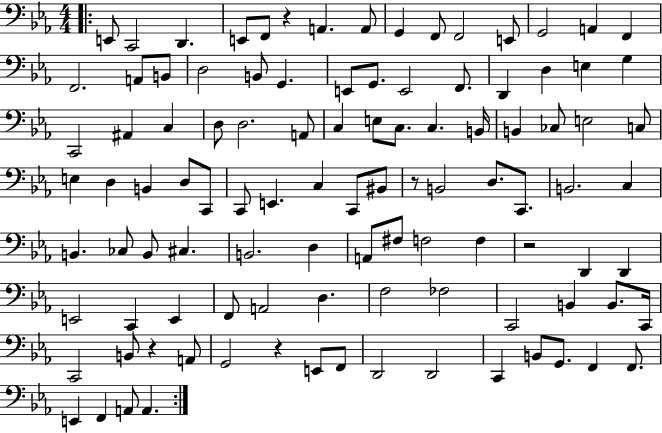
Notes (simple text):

E2/e C2/h D2/q. E2/e F2/e R/q A2/q. A2/e G2/q F2/e F2/h E2/e G2/h A2/q F2/q F2/h. A2/e B2/e D3/h B2/e G2/q. E2/e G2/e. E2/h F2/e. D2/q D3/q E3/q G3/q C2/h A#2/q C3/q D3/e D3/h. A2/e C3/q E3/e C3/e. C3/q. B2/s B2/q Cb3/e E3/h C3/e E3/q D3/q B2/q D3/e C2/e C2/e E2/q. C3/q C2/e B#2/e R/e B2/h D3/e. C2/e. B2/h. C3/q B2/q. Cb3/e B2/e C#3/q. B2/h. D3/q A2/e F#3/e F3/h F3/q R/h D2/q D2/q E2/h C2/q E2/q F2/e A2/h D3/q. F3/h Fb3/h C2/h B2/q B2/e. C2/s C2/h B2/e R/q A2/e G2/h R/q E2/e F2/e D2/h D2/h C2/q B2/e G2/e. F2/q F2/e. E2/q F2/q A2/e A2/q.